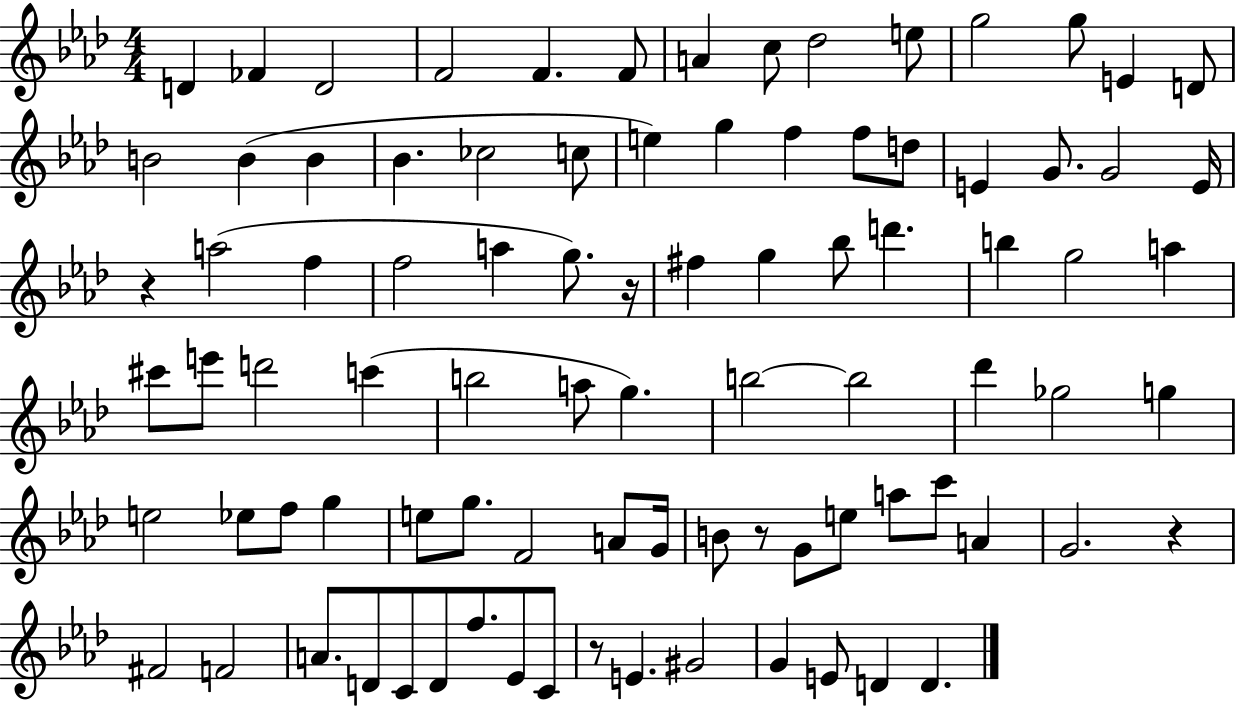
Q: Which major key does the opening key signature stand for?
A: Ab major